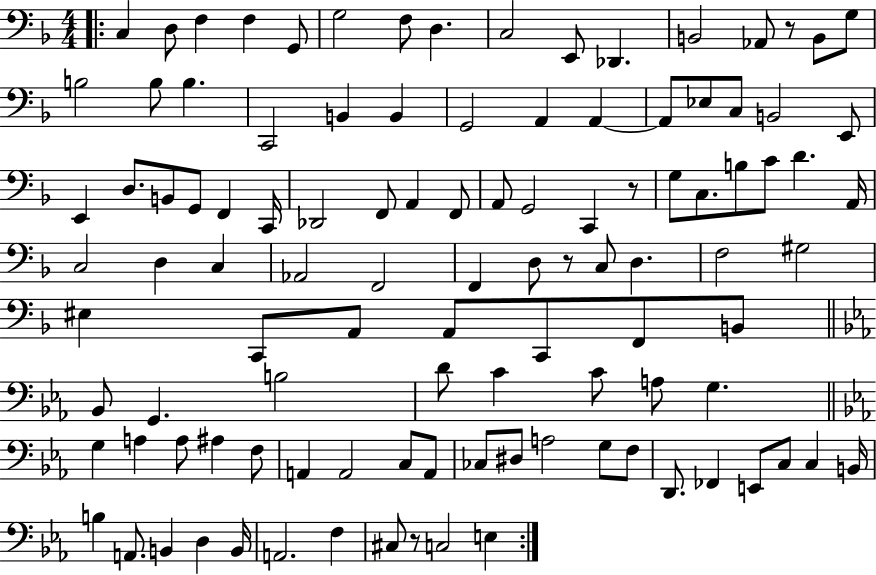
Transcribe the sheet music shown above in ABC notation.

X:1
T:
M:4/4
L:1/8
K:F clef=bass
|: C,2 D, F,2 F,2 G,, | G,4 F, D,3 | C,4 E,, _D,,3 | =B,,4 _A,, z =B,, G, |
=B,4 =B, =B,3 | C,,4 =B,,2 =B,,2 | G,,4 A,,2 A,,2- | A,, _E, C, =B,,4 =E,, |
E,,2 D,3/2 =B,, G,, F,,2 C,,/2 | _D,,4 F,, A,,2 F,, | A,, G,,4 C,,2 z | G, C,3/2 =B, C D3 A,,/2 |
C,4 D,2 C,2 | _A,,4 F,,4 | F,,2 D, z C, D,3 | F,4 ^G,4 |
^E,2 C,, A,, A,, C,, F,, =B,, ||
K:Cm clef=bass
B,, G,,3 =B,4 | D C2 C =A, G,3 ||
K:Eb clef=bass
G,2 =A,2 =A, ^A,2 F, | =A,,2 =A,,4 C, =A,, | _C, ^D, =A,4 G, F, | D,,3/2 _F,,2 =E,, C, C,2 =B,,/2 |
=B,2 =A,,3/2 =B,,2 D,2 =B,,/2 | =A,,6 F,2 | ^C, z =C,4 =E,2 :|